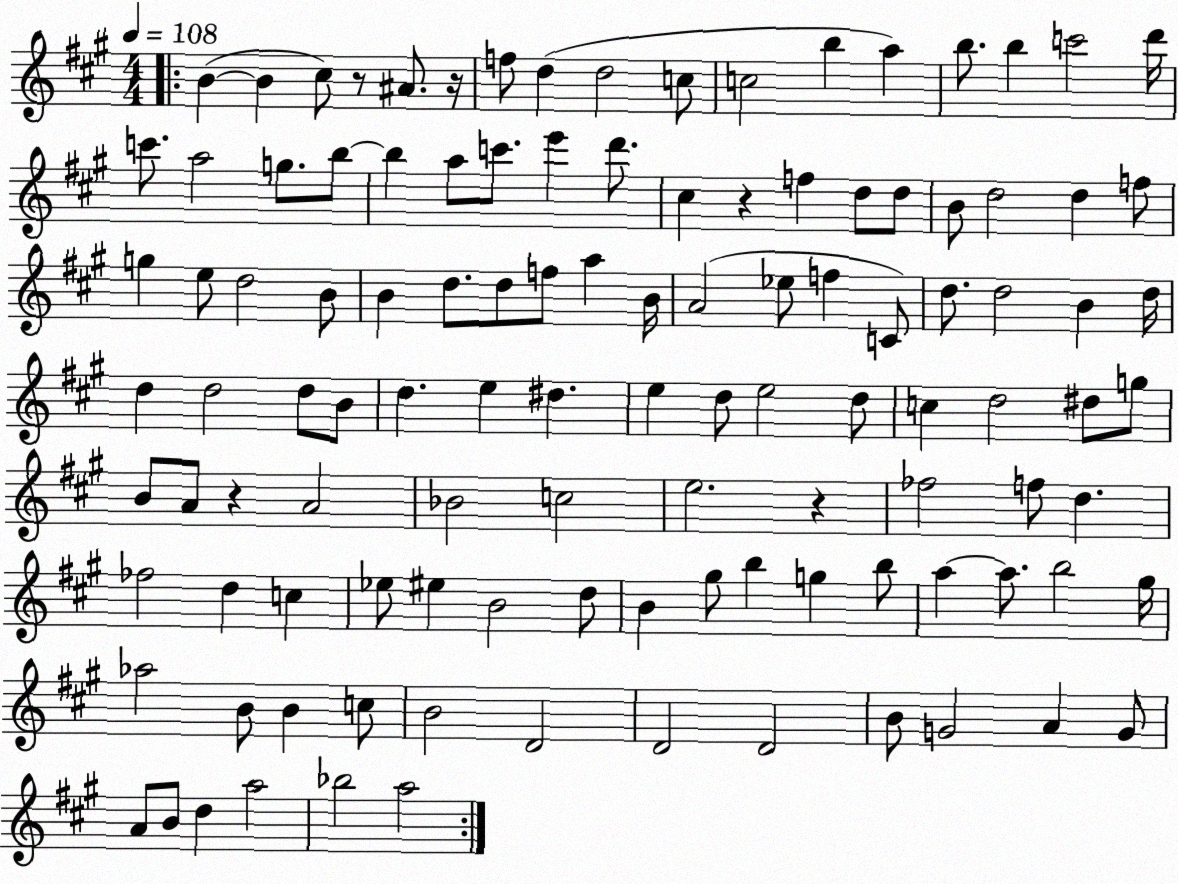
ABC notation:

X:1
T:
M:4/4
L:1/8
Q:1/4=108
K:A
|: (B2- B2 c) z ^A3/2 z/2 | =f (d2 d4 =c | =c4 b2 a2) | b3/2 b2 =c'4 d'/2 |
=c'3/2 a4 =g3/2 b- | b2 a =c'3/2 e'2 d'3/2 | c2 z2 =f2 d d | B d4 d2 =f |
=g2 e d4 B | B2 d3/2 d =f a2 B/2 | (A4 _e =f2 =C) | d3/2 d4 B2 d/2 |
d2 d4 d B | d3 e2 ^d3 | e2 d e4 d | =c2 d4 ^d =g |
B A z2 A4 | _B4 =c4 | e6 z2 | _f4 =f d3 |
_f4 d2 =c2 | _e ^e2 B4 d | B2 g b2 =g2 b | a2- a3/2 b4 g/2 |
_a4 B B2 =c | B4 D4 | D4 D4 | B =G4 A2 =G |
A B d2 a4 | _b4 a4 :|